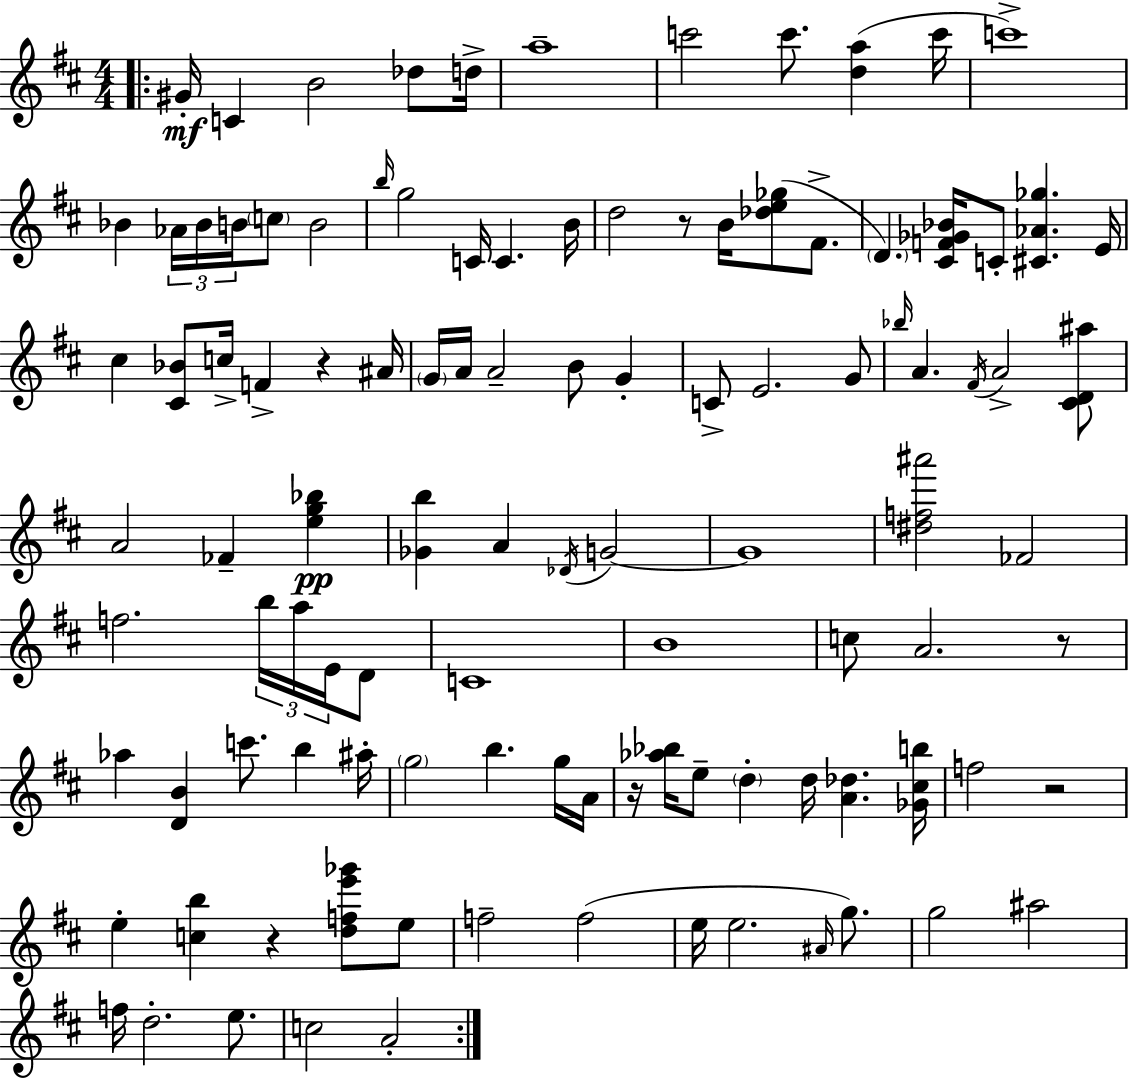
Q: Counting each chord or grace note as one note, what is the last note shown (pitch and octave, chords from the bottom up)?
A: A4